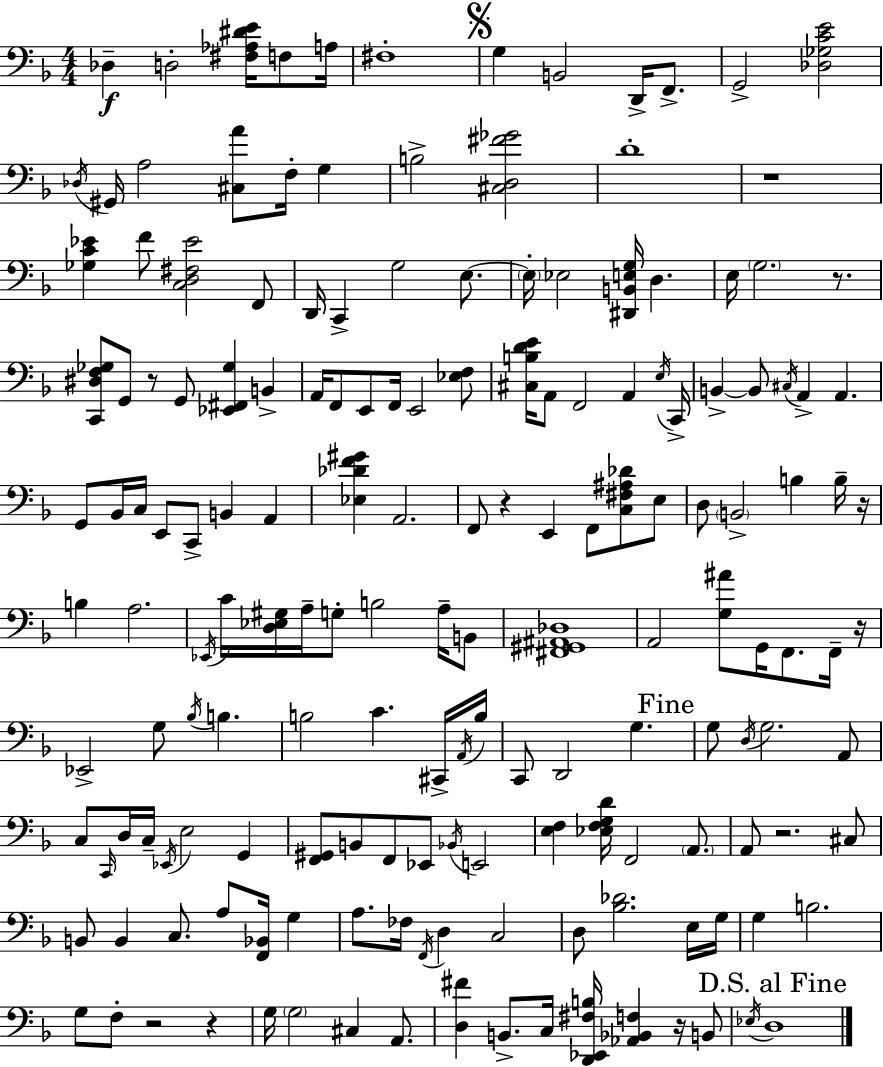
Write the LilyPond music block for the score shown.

{
  \clef bass
  \numericTimeSignature
  \time 4/4
  \key f \major
  des4--\f d2-. <fis aes dis' e'>16 f8 a16 | fis1-. | \mark \markup { \musicglyph "scripts.segno" } g4 b,2 d,16-> f,8.-> | g,2-> <des ges c' e'>2 | \break \acciaccatura { des16 } gis,16 a2 <cis a'>8 f16-. g4 | b2-> <cis d fis' ges'>2 | d'1-. | r1 | \break <ges c' ees'>4 f'8 <c d fis ees'>2 f,8 | d,16 c,4-> g2 e8.~ | \parenthesize e16-. ees2 <dis, b, e g>16 d4. | e16 \parenthesize g2. r8. | \break <c, dis f ges>8 g,8 r8 g,8 <ees, fis, ges>4 b,4-> | a,16 f,8 e,8 f,16 e,2 <ees f>8 | <cis b d' e'>16 a,8 f,2 a,4 \acciaccatura { e16 } c,16-> | b,4->~ b,8 \acciaccatura { cis16 } a,4-> a,4. | \break g,8 bes,16 c16 e,8 c,8-> b,4 a,4 | <ees des' f' gis'>4 a,2. | f,8 r4 e,4 f,8 <c fis ais des'>8 e8 | d8 \parenthesize b,2-> b4 b16-- r16 | \break b4 a2. | \acciaccatura { ees,16 } c'16 <d ees gis>16 a16-- g8-. b2 a16-- b,8 | <fis, gis, ais, des>1 | a,2 <g ais'>8 g,16 f,8. f,16-- r16 | \break ees,2-> g8 \acciaccatura { bes16 } b4. | b2 c'4. cis,16-> \acciaccatura { a,16 } b16 | c,8 d,2 g4. | \once \override Score.RehearsalMark.break-visibility = #begin-of-line-invisible \once \override Score.RehearsalMark.self-alignment-X = #RIGHT \mark "Fine" g8 \acciaccatura { d16 } g2. a,8 | \break c8 \grace { c,16 } d16 c16-- \acciaccatura { ees,16 } e2 g,4 | <f, gis,>8 b,8 f,8 ees,8 \acciaccatura { bes,16 } e,2 | <e f>4 <ees f g d'>16 f,2 \parenthesize a,8. | a,8 r2. cis8 | \break b,8 b,4 c8. a8 <f, bes,>16 g4 | a8. fes16 \acciaccatura { f,16 } d4 c2 | d8 <bes des'>2. e16 g16 | g4 b2. | \break g8 f8-. r2 r4 | g16 \parenthesize g2 cis4 a,8. | <d fis'>4 b,8.-> c16 <d, ees, fis b>16 <aes, bes, f>4 r16 b,8 | \acciaccatura { ees16 } d1 | \break \once \override Score.RehearsalMark.break-visibility = #begin-of-line-invisible \once \override Score.RehearsalMark.self-alignment-X = #RIGHT \mark "D.S. al Fine" \bar "|."
}